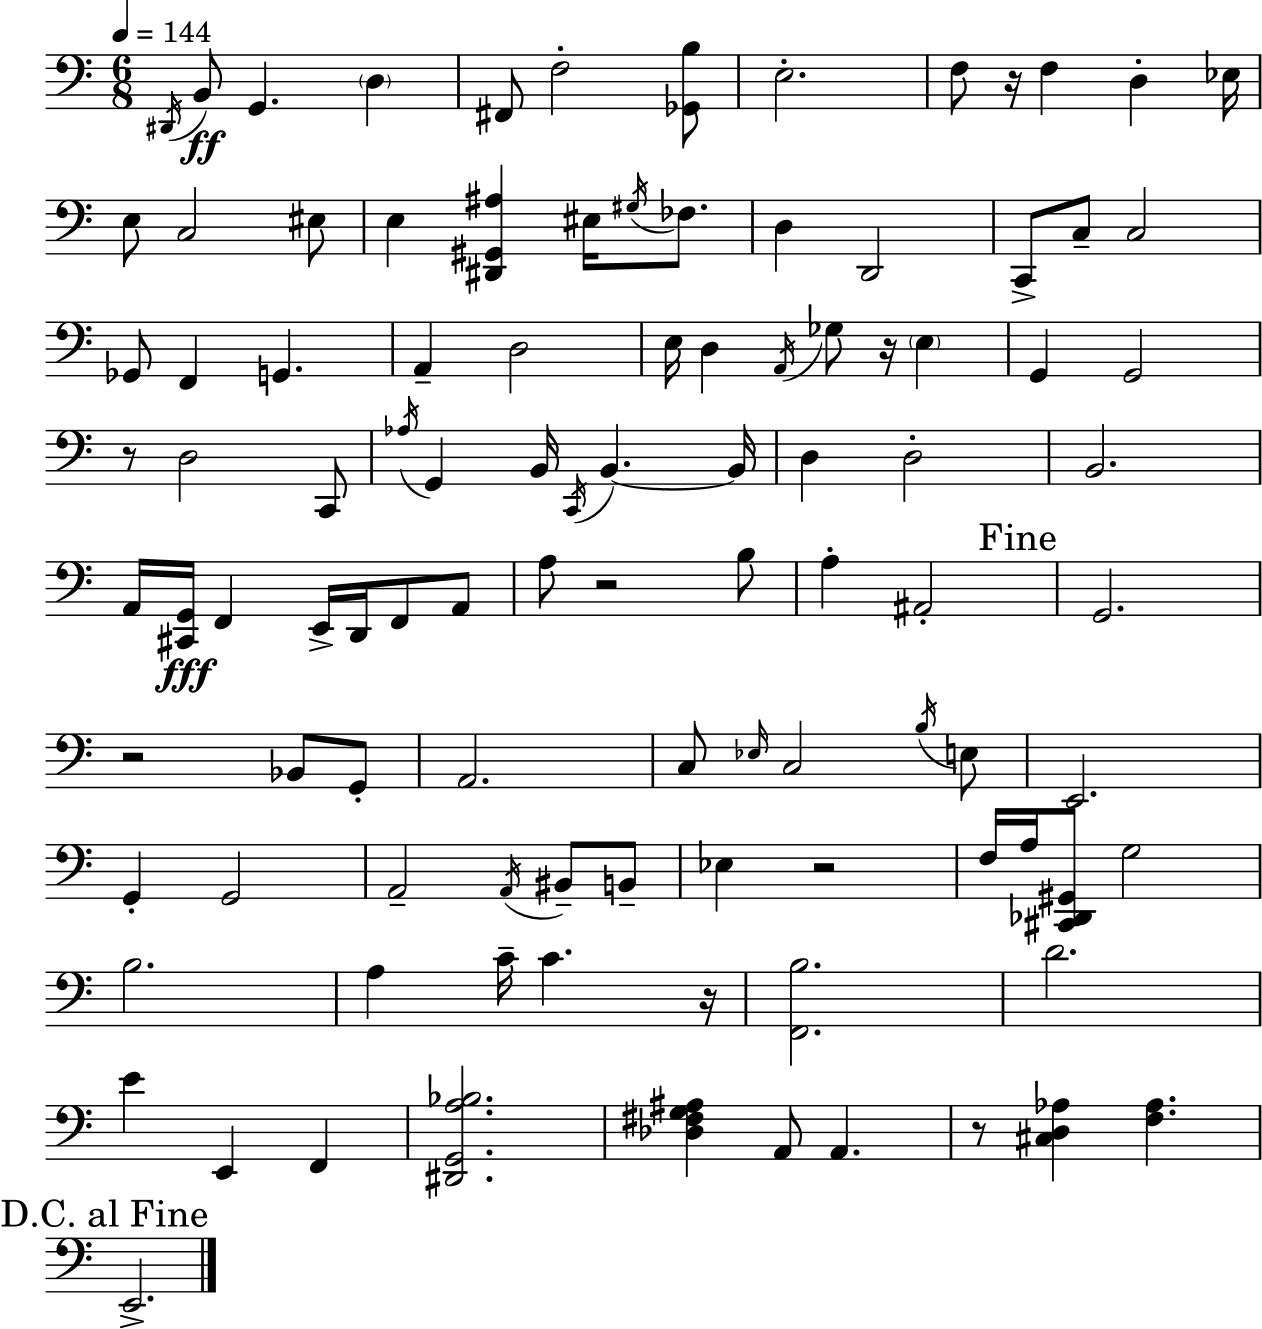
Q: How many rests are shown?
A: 8